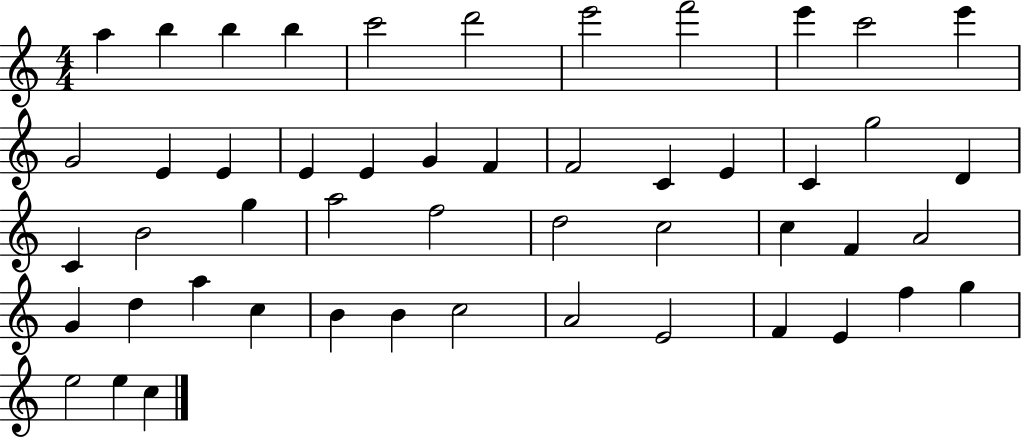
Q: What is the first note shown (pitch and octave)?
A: A5